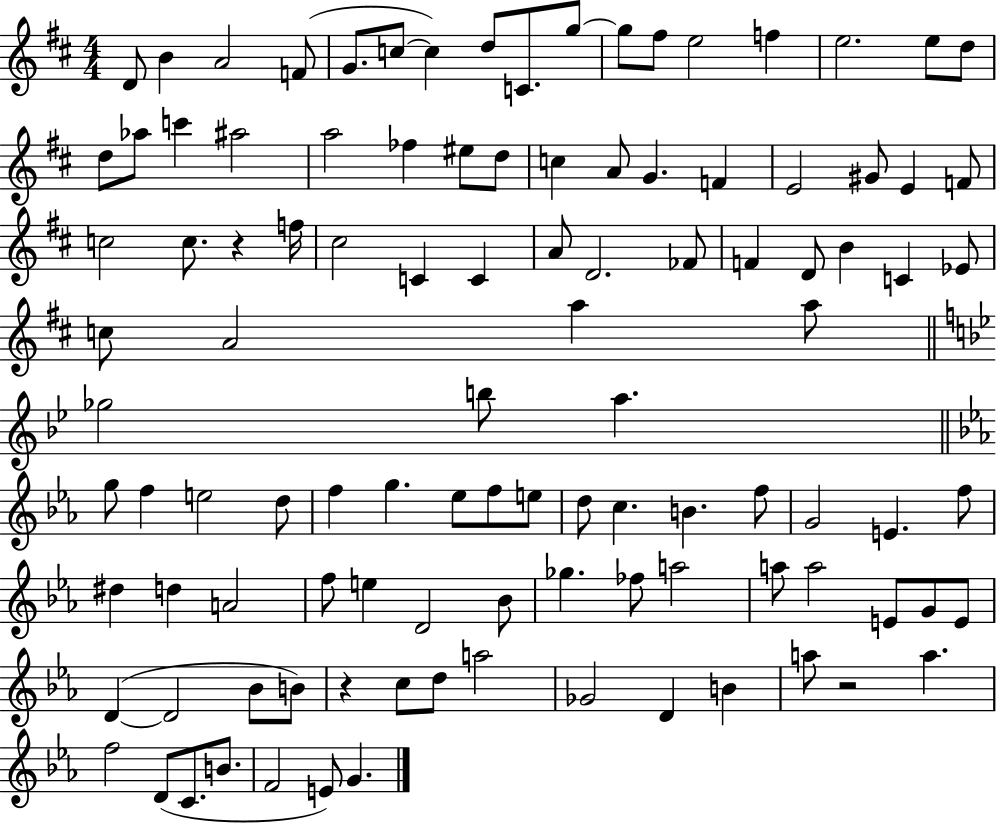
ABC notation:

X:1
T:
M:4/4
L:1/8
K:D
D B2 A4 (=F | G3/2 =c- =c2) d =C3/2 g- | g f e4 =f2 | e6 e d |
d _a =c'2 ^a4 | a4 _f2 ^e d | =c2 A G3 =F2 | E4 ^G E2 =F |
=c4 =c3/2 z2 =f/2 | c4 =C2 =C2 | A D6 _F | =F2 D B2 =C2 _E |
=c A4 a2 a ||
K:Bb
_g4 =b a3 ||
K:Eb
g f2 =e4 d | f2 g3 e f =e | d c3 =B3 f | G4 =E3 f |
^d2 =d2 =A4 | f =e2 D4 B | _g3 _f =a4 | =a =a4 =E G =E |
(D2- D4 B =B) | z2 c d =a4 | _G4 D2 =B2 | =a z4 =a3 |
f4 (D C3/2 =B3/2 | F4 =E) G3 |]